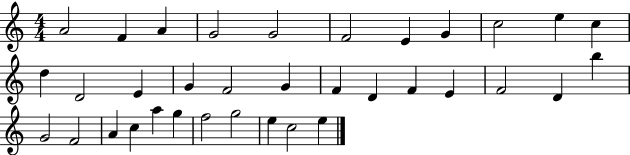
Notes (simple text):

A4/h F4/q A4/q G4/h G4/h F4/h E4/q G4/q C5/h E5/q C5/q D5/q D4/h E4/q G4/q F4/h G4/q F4/q D4/q F4/q E4/q F4/h D4/q B5/q G4/h F4/h A4/q C5/q A5/q G5/q F5/h G5/h E5/q C5/h E5/q